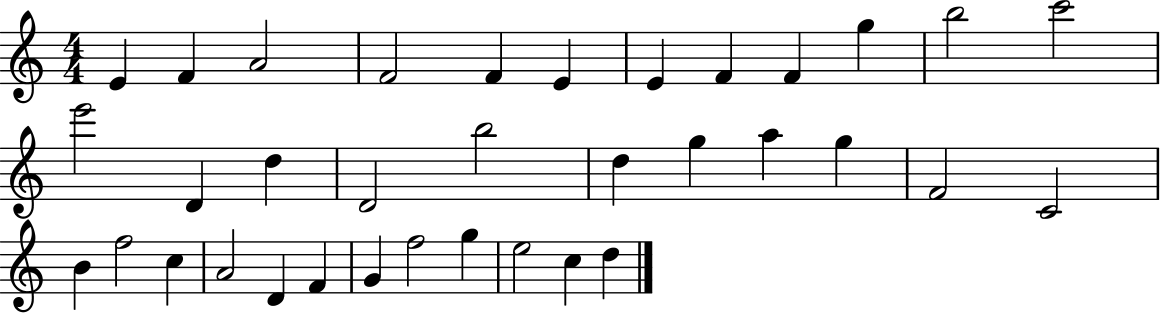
{
  \clef treble
  \numericTimeSignature
  \time 4/4
  \key c \major
  e'4 f'4 a'2 | f'2 f'4 e'4 | e'4 f'4 f'4 g''4 | b''2 c'''2 | \break e'''2 d'4 d''4 | d'2 b''2 | d''4 g''4 a''4 g''4 | f'2 c'2 | \break b'4 f''2 c''4 | a'2 d'4 f'4 | g'4 f''2 g''4 | e''2 c''4 d''4 | \break \bar "|."
}